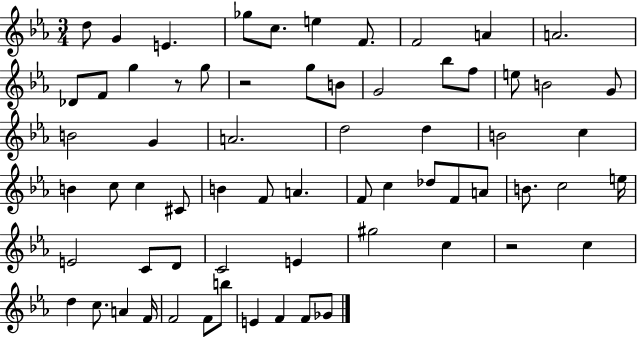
{
  \clef treble
  \numericTimeSignature
  \time 3/4
  \key ees \major
  d''8 g'4 e'4. | ges''8 c''8. e''4 f'8. | f'2 a'4 | a'2. | \break des'8 f'8 g''4 r8 g''8 | r2 g''8 b'8 | g'2 bes''8 f''8 | e''8 b'2 g'8 | \break b'2 g'4 | a'2. | d''2 d''4 | b'2 c''4 | \break b'4 c''8 c''4 cis'8 | b'4 f'8 a'4. | f'8 c''4 des''8 f'8 a'8 | b'8. c''2 e''16 | \break e'2 c'8 d'8 | c'2 e'4 | gis''2 c''4 | r2 c''4 | \break d''4 c''8. a'4 f'16 | f'2 f'8 b''8 | e'4 f'4 f'8 ges'8 | \bar "|."
}